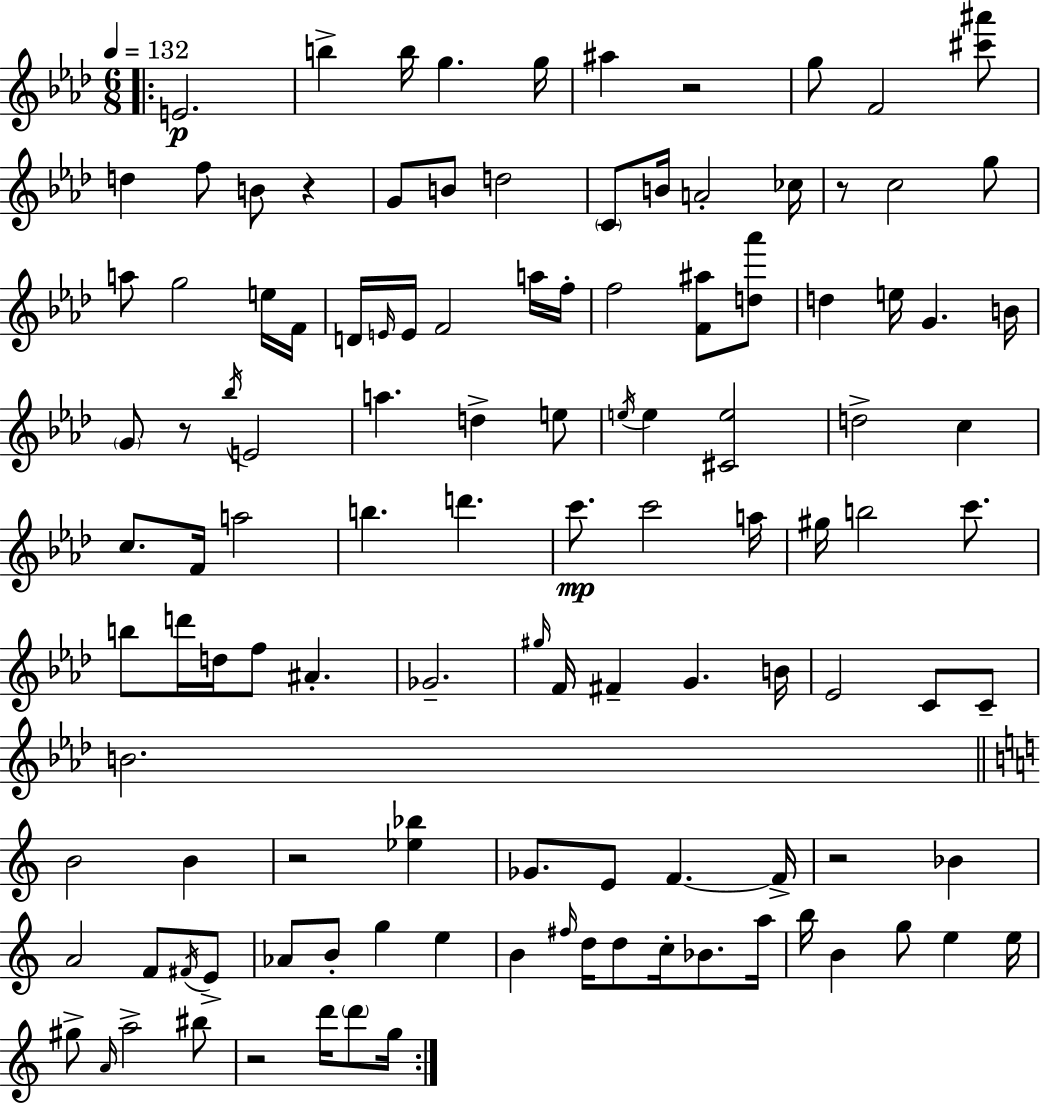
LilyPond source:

{
  \clef treble
  \numericTimeSignature
  \time 6/8
  \key aes \major
  \tempo 4 = 132
  \repeat volta 2 { \bar ".|:" e'2.\p | b''4-> b''16 g''4. g''16 | ais''4 r2 | g''8 f'2 <cis''' ais'''>8 | \break d''4 f''8 b'8 r4 | g'8 b'8 d''2 | \parenthesize c'8 b'16 a'2-. ces''16 | r8 c''2 g''8 | \break a''8 g''2 e''16 f'16 | d'16 \grace { e'16 } e'16 f'2 a''16 f''16-. | f''2 <f' ais''>8 <d'' aes'''>8 | d''4 e''16 g'4. b'16 | \break \parenthesize g'8 r8 \acciaccatura { bes''16 } e'2 | a''4. d''4-> e''8 | \acciaccatura { e''16 } e''4 <cis' e''>2 | d''2-> c''4 | \break c''8. f'16 a''2 | b''4. d'''4. | c'''8.\mp c'''2 a''16 | gis''16 b''2 c'''8. | \break b''8 d'''16 d''16 f''8 ais'4.-. | ges'2.-- | \grace { gis''16 } f'16 fis'4-- g'4. b'16 | ees'2 c'8 c'8-- | \break b'2. | \bar "||" \break \key c \major b'2 b'4 | r2 <ees'' bes''>4 | ges'8. e'8 f'4.~ f'16-> | r2 bes'4 | \break a'2 f'8 \acciaccatura { fis'16 } e'8-> | aes'8 b'8-. g''4 e''4 | b'4 \grace { fis''16 } d''16 d''8 c''16-. bes'8. a''16 | b''16 b'4 g''8 e''4 e''16 | \break gis''8-> \grace { a'16 } a''2-> bis''8 | r2 d'''16 \parenthesize d'''8 g''16 | }
}